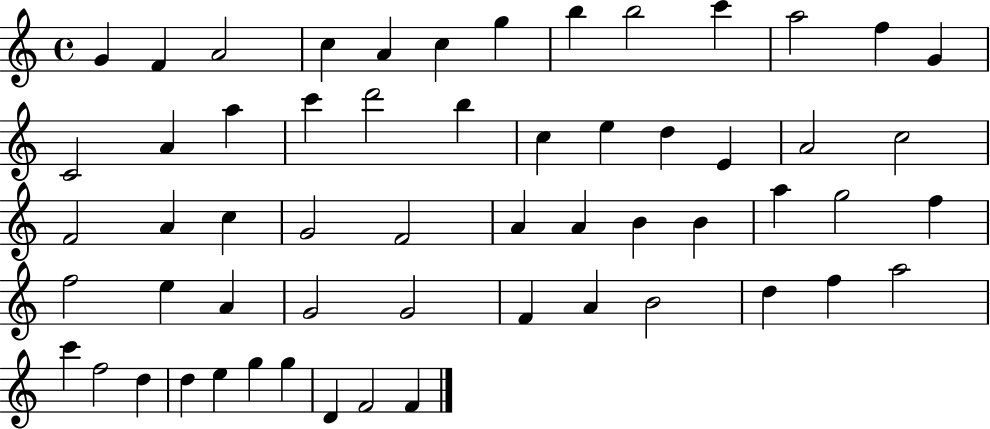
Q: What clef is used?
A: treble